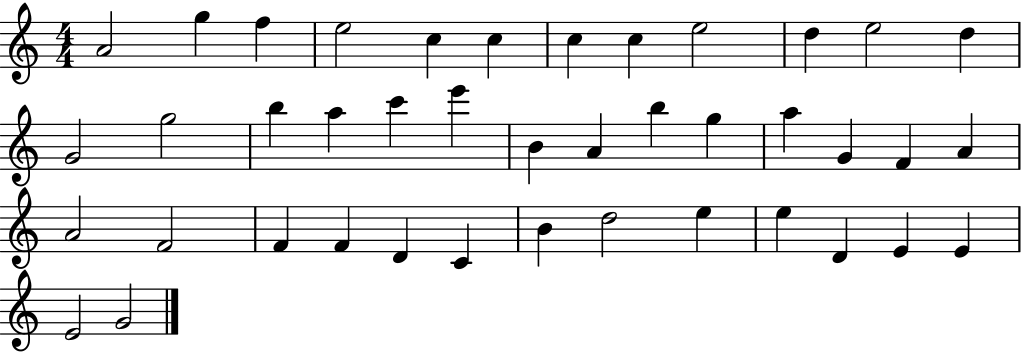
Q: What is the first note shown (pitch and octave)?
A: A4